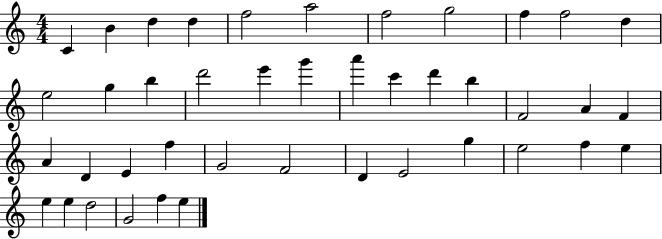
X:1
T:
M:4/4
L:1/8
K:C
C2 B2 d2 d2 | f4 a4 | f4 g4 | f2 f4 d2 |
e4 g2 b2 | d'4 e'2 g'2 | a'2 c'2 d'2 b2 | F4 A2 F2 |
A2 D2 E2 f2 | G4 F4 | D2 E4 g2 | e4 f2 e2 |
e2 e2 d4 | G4 f2 e2 |]